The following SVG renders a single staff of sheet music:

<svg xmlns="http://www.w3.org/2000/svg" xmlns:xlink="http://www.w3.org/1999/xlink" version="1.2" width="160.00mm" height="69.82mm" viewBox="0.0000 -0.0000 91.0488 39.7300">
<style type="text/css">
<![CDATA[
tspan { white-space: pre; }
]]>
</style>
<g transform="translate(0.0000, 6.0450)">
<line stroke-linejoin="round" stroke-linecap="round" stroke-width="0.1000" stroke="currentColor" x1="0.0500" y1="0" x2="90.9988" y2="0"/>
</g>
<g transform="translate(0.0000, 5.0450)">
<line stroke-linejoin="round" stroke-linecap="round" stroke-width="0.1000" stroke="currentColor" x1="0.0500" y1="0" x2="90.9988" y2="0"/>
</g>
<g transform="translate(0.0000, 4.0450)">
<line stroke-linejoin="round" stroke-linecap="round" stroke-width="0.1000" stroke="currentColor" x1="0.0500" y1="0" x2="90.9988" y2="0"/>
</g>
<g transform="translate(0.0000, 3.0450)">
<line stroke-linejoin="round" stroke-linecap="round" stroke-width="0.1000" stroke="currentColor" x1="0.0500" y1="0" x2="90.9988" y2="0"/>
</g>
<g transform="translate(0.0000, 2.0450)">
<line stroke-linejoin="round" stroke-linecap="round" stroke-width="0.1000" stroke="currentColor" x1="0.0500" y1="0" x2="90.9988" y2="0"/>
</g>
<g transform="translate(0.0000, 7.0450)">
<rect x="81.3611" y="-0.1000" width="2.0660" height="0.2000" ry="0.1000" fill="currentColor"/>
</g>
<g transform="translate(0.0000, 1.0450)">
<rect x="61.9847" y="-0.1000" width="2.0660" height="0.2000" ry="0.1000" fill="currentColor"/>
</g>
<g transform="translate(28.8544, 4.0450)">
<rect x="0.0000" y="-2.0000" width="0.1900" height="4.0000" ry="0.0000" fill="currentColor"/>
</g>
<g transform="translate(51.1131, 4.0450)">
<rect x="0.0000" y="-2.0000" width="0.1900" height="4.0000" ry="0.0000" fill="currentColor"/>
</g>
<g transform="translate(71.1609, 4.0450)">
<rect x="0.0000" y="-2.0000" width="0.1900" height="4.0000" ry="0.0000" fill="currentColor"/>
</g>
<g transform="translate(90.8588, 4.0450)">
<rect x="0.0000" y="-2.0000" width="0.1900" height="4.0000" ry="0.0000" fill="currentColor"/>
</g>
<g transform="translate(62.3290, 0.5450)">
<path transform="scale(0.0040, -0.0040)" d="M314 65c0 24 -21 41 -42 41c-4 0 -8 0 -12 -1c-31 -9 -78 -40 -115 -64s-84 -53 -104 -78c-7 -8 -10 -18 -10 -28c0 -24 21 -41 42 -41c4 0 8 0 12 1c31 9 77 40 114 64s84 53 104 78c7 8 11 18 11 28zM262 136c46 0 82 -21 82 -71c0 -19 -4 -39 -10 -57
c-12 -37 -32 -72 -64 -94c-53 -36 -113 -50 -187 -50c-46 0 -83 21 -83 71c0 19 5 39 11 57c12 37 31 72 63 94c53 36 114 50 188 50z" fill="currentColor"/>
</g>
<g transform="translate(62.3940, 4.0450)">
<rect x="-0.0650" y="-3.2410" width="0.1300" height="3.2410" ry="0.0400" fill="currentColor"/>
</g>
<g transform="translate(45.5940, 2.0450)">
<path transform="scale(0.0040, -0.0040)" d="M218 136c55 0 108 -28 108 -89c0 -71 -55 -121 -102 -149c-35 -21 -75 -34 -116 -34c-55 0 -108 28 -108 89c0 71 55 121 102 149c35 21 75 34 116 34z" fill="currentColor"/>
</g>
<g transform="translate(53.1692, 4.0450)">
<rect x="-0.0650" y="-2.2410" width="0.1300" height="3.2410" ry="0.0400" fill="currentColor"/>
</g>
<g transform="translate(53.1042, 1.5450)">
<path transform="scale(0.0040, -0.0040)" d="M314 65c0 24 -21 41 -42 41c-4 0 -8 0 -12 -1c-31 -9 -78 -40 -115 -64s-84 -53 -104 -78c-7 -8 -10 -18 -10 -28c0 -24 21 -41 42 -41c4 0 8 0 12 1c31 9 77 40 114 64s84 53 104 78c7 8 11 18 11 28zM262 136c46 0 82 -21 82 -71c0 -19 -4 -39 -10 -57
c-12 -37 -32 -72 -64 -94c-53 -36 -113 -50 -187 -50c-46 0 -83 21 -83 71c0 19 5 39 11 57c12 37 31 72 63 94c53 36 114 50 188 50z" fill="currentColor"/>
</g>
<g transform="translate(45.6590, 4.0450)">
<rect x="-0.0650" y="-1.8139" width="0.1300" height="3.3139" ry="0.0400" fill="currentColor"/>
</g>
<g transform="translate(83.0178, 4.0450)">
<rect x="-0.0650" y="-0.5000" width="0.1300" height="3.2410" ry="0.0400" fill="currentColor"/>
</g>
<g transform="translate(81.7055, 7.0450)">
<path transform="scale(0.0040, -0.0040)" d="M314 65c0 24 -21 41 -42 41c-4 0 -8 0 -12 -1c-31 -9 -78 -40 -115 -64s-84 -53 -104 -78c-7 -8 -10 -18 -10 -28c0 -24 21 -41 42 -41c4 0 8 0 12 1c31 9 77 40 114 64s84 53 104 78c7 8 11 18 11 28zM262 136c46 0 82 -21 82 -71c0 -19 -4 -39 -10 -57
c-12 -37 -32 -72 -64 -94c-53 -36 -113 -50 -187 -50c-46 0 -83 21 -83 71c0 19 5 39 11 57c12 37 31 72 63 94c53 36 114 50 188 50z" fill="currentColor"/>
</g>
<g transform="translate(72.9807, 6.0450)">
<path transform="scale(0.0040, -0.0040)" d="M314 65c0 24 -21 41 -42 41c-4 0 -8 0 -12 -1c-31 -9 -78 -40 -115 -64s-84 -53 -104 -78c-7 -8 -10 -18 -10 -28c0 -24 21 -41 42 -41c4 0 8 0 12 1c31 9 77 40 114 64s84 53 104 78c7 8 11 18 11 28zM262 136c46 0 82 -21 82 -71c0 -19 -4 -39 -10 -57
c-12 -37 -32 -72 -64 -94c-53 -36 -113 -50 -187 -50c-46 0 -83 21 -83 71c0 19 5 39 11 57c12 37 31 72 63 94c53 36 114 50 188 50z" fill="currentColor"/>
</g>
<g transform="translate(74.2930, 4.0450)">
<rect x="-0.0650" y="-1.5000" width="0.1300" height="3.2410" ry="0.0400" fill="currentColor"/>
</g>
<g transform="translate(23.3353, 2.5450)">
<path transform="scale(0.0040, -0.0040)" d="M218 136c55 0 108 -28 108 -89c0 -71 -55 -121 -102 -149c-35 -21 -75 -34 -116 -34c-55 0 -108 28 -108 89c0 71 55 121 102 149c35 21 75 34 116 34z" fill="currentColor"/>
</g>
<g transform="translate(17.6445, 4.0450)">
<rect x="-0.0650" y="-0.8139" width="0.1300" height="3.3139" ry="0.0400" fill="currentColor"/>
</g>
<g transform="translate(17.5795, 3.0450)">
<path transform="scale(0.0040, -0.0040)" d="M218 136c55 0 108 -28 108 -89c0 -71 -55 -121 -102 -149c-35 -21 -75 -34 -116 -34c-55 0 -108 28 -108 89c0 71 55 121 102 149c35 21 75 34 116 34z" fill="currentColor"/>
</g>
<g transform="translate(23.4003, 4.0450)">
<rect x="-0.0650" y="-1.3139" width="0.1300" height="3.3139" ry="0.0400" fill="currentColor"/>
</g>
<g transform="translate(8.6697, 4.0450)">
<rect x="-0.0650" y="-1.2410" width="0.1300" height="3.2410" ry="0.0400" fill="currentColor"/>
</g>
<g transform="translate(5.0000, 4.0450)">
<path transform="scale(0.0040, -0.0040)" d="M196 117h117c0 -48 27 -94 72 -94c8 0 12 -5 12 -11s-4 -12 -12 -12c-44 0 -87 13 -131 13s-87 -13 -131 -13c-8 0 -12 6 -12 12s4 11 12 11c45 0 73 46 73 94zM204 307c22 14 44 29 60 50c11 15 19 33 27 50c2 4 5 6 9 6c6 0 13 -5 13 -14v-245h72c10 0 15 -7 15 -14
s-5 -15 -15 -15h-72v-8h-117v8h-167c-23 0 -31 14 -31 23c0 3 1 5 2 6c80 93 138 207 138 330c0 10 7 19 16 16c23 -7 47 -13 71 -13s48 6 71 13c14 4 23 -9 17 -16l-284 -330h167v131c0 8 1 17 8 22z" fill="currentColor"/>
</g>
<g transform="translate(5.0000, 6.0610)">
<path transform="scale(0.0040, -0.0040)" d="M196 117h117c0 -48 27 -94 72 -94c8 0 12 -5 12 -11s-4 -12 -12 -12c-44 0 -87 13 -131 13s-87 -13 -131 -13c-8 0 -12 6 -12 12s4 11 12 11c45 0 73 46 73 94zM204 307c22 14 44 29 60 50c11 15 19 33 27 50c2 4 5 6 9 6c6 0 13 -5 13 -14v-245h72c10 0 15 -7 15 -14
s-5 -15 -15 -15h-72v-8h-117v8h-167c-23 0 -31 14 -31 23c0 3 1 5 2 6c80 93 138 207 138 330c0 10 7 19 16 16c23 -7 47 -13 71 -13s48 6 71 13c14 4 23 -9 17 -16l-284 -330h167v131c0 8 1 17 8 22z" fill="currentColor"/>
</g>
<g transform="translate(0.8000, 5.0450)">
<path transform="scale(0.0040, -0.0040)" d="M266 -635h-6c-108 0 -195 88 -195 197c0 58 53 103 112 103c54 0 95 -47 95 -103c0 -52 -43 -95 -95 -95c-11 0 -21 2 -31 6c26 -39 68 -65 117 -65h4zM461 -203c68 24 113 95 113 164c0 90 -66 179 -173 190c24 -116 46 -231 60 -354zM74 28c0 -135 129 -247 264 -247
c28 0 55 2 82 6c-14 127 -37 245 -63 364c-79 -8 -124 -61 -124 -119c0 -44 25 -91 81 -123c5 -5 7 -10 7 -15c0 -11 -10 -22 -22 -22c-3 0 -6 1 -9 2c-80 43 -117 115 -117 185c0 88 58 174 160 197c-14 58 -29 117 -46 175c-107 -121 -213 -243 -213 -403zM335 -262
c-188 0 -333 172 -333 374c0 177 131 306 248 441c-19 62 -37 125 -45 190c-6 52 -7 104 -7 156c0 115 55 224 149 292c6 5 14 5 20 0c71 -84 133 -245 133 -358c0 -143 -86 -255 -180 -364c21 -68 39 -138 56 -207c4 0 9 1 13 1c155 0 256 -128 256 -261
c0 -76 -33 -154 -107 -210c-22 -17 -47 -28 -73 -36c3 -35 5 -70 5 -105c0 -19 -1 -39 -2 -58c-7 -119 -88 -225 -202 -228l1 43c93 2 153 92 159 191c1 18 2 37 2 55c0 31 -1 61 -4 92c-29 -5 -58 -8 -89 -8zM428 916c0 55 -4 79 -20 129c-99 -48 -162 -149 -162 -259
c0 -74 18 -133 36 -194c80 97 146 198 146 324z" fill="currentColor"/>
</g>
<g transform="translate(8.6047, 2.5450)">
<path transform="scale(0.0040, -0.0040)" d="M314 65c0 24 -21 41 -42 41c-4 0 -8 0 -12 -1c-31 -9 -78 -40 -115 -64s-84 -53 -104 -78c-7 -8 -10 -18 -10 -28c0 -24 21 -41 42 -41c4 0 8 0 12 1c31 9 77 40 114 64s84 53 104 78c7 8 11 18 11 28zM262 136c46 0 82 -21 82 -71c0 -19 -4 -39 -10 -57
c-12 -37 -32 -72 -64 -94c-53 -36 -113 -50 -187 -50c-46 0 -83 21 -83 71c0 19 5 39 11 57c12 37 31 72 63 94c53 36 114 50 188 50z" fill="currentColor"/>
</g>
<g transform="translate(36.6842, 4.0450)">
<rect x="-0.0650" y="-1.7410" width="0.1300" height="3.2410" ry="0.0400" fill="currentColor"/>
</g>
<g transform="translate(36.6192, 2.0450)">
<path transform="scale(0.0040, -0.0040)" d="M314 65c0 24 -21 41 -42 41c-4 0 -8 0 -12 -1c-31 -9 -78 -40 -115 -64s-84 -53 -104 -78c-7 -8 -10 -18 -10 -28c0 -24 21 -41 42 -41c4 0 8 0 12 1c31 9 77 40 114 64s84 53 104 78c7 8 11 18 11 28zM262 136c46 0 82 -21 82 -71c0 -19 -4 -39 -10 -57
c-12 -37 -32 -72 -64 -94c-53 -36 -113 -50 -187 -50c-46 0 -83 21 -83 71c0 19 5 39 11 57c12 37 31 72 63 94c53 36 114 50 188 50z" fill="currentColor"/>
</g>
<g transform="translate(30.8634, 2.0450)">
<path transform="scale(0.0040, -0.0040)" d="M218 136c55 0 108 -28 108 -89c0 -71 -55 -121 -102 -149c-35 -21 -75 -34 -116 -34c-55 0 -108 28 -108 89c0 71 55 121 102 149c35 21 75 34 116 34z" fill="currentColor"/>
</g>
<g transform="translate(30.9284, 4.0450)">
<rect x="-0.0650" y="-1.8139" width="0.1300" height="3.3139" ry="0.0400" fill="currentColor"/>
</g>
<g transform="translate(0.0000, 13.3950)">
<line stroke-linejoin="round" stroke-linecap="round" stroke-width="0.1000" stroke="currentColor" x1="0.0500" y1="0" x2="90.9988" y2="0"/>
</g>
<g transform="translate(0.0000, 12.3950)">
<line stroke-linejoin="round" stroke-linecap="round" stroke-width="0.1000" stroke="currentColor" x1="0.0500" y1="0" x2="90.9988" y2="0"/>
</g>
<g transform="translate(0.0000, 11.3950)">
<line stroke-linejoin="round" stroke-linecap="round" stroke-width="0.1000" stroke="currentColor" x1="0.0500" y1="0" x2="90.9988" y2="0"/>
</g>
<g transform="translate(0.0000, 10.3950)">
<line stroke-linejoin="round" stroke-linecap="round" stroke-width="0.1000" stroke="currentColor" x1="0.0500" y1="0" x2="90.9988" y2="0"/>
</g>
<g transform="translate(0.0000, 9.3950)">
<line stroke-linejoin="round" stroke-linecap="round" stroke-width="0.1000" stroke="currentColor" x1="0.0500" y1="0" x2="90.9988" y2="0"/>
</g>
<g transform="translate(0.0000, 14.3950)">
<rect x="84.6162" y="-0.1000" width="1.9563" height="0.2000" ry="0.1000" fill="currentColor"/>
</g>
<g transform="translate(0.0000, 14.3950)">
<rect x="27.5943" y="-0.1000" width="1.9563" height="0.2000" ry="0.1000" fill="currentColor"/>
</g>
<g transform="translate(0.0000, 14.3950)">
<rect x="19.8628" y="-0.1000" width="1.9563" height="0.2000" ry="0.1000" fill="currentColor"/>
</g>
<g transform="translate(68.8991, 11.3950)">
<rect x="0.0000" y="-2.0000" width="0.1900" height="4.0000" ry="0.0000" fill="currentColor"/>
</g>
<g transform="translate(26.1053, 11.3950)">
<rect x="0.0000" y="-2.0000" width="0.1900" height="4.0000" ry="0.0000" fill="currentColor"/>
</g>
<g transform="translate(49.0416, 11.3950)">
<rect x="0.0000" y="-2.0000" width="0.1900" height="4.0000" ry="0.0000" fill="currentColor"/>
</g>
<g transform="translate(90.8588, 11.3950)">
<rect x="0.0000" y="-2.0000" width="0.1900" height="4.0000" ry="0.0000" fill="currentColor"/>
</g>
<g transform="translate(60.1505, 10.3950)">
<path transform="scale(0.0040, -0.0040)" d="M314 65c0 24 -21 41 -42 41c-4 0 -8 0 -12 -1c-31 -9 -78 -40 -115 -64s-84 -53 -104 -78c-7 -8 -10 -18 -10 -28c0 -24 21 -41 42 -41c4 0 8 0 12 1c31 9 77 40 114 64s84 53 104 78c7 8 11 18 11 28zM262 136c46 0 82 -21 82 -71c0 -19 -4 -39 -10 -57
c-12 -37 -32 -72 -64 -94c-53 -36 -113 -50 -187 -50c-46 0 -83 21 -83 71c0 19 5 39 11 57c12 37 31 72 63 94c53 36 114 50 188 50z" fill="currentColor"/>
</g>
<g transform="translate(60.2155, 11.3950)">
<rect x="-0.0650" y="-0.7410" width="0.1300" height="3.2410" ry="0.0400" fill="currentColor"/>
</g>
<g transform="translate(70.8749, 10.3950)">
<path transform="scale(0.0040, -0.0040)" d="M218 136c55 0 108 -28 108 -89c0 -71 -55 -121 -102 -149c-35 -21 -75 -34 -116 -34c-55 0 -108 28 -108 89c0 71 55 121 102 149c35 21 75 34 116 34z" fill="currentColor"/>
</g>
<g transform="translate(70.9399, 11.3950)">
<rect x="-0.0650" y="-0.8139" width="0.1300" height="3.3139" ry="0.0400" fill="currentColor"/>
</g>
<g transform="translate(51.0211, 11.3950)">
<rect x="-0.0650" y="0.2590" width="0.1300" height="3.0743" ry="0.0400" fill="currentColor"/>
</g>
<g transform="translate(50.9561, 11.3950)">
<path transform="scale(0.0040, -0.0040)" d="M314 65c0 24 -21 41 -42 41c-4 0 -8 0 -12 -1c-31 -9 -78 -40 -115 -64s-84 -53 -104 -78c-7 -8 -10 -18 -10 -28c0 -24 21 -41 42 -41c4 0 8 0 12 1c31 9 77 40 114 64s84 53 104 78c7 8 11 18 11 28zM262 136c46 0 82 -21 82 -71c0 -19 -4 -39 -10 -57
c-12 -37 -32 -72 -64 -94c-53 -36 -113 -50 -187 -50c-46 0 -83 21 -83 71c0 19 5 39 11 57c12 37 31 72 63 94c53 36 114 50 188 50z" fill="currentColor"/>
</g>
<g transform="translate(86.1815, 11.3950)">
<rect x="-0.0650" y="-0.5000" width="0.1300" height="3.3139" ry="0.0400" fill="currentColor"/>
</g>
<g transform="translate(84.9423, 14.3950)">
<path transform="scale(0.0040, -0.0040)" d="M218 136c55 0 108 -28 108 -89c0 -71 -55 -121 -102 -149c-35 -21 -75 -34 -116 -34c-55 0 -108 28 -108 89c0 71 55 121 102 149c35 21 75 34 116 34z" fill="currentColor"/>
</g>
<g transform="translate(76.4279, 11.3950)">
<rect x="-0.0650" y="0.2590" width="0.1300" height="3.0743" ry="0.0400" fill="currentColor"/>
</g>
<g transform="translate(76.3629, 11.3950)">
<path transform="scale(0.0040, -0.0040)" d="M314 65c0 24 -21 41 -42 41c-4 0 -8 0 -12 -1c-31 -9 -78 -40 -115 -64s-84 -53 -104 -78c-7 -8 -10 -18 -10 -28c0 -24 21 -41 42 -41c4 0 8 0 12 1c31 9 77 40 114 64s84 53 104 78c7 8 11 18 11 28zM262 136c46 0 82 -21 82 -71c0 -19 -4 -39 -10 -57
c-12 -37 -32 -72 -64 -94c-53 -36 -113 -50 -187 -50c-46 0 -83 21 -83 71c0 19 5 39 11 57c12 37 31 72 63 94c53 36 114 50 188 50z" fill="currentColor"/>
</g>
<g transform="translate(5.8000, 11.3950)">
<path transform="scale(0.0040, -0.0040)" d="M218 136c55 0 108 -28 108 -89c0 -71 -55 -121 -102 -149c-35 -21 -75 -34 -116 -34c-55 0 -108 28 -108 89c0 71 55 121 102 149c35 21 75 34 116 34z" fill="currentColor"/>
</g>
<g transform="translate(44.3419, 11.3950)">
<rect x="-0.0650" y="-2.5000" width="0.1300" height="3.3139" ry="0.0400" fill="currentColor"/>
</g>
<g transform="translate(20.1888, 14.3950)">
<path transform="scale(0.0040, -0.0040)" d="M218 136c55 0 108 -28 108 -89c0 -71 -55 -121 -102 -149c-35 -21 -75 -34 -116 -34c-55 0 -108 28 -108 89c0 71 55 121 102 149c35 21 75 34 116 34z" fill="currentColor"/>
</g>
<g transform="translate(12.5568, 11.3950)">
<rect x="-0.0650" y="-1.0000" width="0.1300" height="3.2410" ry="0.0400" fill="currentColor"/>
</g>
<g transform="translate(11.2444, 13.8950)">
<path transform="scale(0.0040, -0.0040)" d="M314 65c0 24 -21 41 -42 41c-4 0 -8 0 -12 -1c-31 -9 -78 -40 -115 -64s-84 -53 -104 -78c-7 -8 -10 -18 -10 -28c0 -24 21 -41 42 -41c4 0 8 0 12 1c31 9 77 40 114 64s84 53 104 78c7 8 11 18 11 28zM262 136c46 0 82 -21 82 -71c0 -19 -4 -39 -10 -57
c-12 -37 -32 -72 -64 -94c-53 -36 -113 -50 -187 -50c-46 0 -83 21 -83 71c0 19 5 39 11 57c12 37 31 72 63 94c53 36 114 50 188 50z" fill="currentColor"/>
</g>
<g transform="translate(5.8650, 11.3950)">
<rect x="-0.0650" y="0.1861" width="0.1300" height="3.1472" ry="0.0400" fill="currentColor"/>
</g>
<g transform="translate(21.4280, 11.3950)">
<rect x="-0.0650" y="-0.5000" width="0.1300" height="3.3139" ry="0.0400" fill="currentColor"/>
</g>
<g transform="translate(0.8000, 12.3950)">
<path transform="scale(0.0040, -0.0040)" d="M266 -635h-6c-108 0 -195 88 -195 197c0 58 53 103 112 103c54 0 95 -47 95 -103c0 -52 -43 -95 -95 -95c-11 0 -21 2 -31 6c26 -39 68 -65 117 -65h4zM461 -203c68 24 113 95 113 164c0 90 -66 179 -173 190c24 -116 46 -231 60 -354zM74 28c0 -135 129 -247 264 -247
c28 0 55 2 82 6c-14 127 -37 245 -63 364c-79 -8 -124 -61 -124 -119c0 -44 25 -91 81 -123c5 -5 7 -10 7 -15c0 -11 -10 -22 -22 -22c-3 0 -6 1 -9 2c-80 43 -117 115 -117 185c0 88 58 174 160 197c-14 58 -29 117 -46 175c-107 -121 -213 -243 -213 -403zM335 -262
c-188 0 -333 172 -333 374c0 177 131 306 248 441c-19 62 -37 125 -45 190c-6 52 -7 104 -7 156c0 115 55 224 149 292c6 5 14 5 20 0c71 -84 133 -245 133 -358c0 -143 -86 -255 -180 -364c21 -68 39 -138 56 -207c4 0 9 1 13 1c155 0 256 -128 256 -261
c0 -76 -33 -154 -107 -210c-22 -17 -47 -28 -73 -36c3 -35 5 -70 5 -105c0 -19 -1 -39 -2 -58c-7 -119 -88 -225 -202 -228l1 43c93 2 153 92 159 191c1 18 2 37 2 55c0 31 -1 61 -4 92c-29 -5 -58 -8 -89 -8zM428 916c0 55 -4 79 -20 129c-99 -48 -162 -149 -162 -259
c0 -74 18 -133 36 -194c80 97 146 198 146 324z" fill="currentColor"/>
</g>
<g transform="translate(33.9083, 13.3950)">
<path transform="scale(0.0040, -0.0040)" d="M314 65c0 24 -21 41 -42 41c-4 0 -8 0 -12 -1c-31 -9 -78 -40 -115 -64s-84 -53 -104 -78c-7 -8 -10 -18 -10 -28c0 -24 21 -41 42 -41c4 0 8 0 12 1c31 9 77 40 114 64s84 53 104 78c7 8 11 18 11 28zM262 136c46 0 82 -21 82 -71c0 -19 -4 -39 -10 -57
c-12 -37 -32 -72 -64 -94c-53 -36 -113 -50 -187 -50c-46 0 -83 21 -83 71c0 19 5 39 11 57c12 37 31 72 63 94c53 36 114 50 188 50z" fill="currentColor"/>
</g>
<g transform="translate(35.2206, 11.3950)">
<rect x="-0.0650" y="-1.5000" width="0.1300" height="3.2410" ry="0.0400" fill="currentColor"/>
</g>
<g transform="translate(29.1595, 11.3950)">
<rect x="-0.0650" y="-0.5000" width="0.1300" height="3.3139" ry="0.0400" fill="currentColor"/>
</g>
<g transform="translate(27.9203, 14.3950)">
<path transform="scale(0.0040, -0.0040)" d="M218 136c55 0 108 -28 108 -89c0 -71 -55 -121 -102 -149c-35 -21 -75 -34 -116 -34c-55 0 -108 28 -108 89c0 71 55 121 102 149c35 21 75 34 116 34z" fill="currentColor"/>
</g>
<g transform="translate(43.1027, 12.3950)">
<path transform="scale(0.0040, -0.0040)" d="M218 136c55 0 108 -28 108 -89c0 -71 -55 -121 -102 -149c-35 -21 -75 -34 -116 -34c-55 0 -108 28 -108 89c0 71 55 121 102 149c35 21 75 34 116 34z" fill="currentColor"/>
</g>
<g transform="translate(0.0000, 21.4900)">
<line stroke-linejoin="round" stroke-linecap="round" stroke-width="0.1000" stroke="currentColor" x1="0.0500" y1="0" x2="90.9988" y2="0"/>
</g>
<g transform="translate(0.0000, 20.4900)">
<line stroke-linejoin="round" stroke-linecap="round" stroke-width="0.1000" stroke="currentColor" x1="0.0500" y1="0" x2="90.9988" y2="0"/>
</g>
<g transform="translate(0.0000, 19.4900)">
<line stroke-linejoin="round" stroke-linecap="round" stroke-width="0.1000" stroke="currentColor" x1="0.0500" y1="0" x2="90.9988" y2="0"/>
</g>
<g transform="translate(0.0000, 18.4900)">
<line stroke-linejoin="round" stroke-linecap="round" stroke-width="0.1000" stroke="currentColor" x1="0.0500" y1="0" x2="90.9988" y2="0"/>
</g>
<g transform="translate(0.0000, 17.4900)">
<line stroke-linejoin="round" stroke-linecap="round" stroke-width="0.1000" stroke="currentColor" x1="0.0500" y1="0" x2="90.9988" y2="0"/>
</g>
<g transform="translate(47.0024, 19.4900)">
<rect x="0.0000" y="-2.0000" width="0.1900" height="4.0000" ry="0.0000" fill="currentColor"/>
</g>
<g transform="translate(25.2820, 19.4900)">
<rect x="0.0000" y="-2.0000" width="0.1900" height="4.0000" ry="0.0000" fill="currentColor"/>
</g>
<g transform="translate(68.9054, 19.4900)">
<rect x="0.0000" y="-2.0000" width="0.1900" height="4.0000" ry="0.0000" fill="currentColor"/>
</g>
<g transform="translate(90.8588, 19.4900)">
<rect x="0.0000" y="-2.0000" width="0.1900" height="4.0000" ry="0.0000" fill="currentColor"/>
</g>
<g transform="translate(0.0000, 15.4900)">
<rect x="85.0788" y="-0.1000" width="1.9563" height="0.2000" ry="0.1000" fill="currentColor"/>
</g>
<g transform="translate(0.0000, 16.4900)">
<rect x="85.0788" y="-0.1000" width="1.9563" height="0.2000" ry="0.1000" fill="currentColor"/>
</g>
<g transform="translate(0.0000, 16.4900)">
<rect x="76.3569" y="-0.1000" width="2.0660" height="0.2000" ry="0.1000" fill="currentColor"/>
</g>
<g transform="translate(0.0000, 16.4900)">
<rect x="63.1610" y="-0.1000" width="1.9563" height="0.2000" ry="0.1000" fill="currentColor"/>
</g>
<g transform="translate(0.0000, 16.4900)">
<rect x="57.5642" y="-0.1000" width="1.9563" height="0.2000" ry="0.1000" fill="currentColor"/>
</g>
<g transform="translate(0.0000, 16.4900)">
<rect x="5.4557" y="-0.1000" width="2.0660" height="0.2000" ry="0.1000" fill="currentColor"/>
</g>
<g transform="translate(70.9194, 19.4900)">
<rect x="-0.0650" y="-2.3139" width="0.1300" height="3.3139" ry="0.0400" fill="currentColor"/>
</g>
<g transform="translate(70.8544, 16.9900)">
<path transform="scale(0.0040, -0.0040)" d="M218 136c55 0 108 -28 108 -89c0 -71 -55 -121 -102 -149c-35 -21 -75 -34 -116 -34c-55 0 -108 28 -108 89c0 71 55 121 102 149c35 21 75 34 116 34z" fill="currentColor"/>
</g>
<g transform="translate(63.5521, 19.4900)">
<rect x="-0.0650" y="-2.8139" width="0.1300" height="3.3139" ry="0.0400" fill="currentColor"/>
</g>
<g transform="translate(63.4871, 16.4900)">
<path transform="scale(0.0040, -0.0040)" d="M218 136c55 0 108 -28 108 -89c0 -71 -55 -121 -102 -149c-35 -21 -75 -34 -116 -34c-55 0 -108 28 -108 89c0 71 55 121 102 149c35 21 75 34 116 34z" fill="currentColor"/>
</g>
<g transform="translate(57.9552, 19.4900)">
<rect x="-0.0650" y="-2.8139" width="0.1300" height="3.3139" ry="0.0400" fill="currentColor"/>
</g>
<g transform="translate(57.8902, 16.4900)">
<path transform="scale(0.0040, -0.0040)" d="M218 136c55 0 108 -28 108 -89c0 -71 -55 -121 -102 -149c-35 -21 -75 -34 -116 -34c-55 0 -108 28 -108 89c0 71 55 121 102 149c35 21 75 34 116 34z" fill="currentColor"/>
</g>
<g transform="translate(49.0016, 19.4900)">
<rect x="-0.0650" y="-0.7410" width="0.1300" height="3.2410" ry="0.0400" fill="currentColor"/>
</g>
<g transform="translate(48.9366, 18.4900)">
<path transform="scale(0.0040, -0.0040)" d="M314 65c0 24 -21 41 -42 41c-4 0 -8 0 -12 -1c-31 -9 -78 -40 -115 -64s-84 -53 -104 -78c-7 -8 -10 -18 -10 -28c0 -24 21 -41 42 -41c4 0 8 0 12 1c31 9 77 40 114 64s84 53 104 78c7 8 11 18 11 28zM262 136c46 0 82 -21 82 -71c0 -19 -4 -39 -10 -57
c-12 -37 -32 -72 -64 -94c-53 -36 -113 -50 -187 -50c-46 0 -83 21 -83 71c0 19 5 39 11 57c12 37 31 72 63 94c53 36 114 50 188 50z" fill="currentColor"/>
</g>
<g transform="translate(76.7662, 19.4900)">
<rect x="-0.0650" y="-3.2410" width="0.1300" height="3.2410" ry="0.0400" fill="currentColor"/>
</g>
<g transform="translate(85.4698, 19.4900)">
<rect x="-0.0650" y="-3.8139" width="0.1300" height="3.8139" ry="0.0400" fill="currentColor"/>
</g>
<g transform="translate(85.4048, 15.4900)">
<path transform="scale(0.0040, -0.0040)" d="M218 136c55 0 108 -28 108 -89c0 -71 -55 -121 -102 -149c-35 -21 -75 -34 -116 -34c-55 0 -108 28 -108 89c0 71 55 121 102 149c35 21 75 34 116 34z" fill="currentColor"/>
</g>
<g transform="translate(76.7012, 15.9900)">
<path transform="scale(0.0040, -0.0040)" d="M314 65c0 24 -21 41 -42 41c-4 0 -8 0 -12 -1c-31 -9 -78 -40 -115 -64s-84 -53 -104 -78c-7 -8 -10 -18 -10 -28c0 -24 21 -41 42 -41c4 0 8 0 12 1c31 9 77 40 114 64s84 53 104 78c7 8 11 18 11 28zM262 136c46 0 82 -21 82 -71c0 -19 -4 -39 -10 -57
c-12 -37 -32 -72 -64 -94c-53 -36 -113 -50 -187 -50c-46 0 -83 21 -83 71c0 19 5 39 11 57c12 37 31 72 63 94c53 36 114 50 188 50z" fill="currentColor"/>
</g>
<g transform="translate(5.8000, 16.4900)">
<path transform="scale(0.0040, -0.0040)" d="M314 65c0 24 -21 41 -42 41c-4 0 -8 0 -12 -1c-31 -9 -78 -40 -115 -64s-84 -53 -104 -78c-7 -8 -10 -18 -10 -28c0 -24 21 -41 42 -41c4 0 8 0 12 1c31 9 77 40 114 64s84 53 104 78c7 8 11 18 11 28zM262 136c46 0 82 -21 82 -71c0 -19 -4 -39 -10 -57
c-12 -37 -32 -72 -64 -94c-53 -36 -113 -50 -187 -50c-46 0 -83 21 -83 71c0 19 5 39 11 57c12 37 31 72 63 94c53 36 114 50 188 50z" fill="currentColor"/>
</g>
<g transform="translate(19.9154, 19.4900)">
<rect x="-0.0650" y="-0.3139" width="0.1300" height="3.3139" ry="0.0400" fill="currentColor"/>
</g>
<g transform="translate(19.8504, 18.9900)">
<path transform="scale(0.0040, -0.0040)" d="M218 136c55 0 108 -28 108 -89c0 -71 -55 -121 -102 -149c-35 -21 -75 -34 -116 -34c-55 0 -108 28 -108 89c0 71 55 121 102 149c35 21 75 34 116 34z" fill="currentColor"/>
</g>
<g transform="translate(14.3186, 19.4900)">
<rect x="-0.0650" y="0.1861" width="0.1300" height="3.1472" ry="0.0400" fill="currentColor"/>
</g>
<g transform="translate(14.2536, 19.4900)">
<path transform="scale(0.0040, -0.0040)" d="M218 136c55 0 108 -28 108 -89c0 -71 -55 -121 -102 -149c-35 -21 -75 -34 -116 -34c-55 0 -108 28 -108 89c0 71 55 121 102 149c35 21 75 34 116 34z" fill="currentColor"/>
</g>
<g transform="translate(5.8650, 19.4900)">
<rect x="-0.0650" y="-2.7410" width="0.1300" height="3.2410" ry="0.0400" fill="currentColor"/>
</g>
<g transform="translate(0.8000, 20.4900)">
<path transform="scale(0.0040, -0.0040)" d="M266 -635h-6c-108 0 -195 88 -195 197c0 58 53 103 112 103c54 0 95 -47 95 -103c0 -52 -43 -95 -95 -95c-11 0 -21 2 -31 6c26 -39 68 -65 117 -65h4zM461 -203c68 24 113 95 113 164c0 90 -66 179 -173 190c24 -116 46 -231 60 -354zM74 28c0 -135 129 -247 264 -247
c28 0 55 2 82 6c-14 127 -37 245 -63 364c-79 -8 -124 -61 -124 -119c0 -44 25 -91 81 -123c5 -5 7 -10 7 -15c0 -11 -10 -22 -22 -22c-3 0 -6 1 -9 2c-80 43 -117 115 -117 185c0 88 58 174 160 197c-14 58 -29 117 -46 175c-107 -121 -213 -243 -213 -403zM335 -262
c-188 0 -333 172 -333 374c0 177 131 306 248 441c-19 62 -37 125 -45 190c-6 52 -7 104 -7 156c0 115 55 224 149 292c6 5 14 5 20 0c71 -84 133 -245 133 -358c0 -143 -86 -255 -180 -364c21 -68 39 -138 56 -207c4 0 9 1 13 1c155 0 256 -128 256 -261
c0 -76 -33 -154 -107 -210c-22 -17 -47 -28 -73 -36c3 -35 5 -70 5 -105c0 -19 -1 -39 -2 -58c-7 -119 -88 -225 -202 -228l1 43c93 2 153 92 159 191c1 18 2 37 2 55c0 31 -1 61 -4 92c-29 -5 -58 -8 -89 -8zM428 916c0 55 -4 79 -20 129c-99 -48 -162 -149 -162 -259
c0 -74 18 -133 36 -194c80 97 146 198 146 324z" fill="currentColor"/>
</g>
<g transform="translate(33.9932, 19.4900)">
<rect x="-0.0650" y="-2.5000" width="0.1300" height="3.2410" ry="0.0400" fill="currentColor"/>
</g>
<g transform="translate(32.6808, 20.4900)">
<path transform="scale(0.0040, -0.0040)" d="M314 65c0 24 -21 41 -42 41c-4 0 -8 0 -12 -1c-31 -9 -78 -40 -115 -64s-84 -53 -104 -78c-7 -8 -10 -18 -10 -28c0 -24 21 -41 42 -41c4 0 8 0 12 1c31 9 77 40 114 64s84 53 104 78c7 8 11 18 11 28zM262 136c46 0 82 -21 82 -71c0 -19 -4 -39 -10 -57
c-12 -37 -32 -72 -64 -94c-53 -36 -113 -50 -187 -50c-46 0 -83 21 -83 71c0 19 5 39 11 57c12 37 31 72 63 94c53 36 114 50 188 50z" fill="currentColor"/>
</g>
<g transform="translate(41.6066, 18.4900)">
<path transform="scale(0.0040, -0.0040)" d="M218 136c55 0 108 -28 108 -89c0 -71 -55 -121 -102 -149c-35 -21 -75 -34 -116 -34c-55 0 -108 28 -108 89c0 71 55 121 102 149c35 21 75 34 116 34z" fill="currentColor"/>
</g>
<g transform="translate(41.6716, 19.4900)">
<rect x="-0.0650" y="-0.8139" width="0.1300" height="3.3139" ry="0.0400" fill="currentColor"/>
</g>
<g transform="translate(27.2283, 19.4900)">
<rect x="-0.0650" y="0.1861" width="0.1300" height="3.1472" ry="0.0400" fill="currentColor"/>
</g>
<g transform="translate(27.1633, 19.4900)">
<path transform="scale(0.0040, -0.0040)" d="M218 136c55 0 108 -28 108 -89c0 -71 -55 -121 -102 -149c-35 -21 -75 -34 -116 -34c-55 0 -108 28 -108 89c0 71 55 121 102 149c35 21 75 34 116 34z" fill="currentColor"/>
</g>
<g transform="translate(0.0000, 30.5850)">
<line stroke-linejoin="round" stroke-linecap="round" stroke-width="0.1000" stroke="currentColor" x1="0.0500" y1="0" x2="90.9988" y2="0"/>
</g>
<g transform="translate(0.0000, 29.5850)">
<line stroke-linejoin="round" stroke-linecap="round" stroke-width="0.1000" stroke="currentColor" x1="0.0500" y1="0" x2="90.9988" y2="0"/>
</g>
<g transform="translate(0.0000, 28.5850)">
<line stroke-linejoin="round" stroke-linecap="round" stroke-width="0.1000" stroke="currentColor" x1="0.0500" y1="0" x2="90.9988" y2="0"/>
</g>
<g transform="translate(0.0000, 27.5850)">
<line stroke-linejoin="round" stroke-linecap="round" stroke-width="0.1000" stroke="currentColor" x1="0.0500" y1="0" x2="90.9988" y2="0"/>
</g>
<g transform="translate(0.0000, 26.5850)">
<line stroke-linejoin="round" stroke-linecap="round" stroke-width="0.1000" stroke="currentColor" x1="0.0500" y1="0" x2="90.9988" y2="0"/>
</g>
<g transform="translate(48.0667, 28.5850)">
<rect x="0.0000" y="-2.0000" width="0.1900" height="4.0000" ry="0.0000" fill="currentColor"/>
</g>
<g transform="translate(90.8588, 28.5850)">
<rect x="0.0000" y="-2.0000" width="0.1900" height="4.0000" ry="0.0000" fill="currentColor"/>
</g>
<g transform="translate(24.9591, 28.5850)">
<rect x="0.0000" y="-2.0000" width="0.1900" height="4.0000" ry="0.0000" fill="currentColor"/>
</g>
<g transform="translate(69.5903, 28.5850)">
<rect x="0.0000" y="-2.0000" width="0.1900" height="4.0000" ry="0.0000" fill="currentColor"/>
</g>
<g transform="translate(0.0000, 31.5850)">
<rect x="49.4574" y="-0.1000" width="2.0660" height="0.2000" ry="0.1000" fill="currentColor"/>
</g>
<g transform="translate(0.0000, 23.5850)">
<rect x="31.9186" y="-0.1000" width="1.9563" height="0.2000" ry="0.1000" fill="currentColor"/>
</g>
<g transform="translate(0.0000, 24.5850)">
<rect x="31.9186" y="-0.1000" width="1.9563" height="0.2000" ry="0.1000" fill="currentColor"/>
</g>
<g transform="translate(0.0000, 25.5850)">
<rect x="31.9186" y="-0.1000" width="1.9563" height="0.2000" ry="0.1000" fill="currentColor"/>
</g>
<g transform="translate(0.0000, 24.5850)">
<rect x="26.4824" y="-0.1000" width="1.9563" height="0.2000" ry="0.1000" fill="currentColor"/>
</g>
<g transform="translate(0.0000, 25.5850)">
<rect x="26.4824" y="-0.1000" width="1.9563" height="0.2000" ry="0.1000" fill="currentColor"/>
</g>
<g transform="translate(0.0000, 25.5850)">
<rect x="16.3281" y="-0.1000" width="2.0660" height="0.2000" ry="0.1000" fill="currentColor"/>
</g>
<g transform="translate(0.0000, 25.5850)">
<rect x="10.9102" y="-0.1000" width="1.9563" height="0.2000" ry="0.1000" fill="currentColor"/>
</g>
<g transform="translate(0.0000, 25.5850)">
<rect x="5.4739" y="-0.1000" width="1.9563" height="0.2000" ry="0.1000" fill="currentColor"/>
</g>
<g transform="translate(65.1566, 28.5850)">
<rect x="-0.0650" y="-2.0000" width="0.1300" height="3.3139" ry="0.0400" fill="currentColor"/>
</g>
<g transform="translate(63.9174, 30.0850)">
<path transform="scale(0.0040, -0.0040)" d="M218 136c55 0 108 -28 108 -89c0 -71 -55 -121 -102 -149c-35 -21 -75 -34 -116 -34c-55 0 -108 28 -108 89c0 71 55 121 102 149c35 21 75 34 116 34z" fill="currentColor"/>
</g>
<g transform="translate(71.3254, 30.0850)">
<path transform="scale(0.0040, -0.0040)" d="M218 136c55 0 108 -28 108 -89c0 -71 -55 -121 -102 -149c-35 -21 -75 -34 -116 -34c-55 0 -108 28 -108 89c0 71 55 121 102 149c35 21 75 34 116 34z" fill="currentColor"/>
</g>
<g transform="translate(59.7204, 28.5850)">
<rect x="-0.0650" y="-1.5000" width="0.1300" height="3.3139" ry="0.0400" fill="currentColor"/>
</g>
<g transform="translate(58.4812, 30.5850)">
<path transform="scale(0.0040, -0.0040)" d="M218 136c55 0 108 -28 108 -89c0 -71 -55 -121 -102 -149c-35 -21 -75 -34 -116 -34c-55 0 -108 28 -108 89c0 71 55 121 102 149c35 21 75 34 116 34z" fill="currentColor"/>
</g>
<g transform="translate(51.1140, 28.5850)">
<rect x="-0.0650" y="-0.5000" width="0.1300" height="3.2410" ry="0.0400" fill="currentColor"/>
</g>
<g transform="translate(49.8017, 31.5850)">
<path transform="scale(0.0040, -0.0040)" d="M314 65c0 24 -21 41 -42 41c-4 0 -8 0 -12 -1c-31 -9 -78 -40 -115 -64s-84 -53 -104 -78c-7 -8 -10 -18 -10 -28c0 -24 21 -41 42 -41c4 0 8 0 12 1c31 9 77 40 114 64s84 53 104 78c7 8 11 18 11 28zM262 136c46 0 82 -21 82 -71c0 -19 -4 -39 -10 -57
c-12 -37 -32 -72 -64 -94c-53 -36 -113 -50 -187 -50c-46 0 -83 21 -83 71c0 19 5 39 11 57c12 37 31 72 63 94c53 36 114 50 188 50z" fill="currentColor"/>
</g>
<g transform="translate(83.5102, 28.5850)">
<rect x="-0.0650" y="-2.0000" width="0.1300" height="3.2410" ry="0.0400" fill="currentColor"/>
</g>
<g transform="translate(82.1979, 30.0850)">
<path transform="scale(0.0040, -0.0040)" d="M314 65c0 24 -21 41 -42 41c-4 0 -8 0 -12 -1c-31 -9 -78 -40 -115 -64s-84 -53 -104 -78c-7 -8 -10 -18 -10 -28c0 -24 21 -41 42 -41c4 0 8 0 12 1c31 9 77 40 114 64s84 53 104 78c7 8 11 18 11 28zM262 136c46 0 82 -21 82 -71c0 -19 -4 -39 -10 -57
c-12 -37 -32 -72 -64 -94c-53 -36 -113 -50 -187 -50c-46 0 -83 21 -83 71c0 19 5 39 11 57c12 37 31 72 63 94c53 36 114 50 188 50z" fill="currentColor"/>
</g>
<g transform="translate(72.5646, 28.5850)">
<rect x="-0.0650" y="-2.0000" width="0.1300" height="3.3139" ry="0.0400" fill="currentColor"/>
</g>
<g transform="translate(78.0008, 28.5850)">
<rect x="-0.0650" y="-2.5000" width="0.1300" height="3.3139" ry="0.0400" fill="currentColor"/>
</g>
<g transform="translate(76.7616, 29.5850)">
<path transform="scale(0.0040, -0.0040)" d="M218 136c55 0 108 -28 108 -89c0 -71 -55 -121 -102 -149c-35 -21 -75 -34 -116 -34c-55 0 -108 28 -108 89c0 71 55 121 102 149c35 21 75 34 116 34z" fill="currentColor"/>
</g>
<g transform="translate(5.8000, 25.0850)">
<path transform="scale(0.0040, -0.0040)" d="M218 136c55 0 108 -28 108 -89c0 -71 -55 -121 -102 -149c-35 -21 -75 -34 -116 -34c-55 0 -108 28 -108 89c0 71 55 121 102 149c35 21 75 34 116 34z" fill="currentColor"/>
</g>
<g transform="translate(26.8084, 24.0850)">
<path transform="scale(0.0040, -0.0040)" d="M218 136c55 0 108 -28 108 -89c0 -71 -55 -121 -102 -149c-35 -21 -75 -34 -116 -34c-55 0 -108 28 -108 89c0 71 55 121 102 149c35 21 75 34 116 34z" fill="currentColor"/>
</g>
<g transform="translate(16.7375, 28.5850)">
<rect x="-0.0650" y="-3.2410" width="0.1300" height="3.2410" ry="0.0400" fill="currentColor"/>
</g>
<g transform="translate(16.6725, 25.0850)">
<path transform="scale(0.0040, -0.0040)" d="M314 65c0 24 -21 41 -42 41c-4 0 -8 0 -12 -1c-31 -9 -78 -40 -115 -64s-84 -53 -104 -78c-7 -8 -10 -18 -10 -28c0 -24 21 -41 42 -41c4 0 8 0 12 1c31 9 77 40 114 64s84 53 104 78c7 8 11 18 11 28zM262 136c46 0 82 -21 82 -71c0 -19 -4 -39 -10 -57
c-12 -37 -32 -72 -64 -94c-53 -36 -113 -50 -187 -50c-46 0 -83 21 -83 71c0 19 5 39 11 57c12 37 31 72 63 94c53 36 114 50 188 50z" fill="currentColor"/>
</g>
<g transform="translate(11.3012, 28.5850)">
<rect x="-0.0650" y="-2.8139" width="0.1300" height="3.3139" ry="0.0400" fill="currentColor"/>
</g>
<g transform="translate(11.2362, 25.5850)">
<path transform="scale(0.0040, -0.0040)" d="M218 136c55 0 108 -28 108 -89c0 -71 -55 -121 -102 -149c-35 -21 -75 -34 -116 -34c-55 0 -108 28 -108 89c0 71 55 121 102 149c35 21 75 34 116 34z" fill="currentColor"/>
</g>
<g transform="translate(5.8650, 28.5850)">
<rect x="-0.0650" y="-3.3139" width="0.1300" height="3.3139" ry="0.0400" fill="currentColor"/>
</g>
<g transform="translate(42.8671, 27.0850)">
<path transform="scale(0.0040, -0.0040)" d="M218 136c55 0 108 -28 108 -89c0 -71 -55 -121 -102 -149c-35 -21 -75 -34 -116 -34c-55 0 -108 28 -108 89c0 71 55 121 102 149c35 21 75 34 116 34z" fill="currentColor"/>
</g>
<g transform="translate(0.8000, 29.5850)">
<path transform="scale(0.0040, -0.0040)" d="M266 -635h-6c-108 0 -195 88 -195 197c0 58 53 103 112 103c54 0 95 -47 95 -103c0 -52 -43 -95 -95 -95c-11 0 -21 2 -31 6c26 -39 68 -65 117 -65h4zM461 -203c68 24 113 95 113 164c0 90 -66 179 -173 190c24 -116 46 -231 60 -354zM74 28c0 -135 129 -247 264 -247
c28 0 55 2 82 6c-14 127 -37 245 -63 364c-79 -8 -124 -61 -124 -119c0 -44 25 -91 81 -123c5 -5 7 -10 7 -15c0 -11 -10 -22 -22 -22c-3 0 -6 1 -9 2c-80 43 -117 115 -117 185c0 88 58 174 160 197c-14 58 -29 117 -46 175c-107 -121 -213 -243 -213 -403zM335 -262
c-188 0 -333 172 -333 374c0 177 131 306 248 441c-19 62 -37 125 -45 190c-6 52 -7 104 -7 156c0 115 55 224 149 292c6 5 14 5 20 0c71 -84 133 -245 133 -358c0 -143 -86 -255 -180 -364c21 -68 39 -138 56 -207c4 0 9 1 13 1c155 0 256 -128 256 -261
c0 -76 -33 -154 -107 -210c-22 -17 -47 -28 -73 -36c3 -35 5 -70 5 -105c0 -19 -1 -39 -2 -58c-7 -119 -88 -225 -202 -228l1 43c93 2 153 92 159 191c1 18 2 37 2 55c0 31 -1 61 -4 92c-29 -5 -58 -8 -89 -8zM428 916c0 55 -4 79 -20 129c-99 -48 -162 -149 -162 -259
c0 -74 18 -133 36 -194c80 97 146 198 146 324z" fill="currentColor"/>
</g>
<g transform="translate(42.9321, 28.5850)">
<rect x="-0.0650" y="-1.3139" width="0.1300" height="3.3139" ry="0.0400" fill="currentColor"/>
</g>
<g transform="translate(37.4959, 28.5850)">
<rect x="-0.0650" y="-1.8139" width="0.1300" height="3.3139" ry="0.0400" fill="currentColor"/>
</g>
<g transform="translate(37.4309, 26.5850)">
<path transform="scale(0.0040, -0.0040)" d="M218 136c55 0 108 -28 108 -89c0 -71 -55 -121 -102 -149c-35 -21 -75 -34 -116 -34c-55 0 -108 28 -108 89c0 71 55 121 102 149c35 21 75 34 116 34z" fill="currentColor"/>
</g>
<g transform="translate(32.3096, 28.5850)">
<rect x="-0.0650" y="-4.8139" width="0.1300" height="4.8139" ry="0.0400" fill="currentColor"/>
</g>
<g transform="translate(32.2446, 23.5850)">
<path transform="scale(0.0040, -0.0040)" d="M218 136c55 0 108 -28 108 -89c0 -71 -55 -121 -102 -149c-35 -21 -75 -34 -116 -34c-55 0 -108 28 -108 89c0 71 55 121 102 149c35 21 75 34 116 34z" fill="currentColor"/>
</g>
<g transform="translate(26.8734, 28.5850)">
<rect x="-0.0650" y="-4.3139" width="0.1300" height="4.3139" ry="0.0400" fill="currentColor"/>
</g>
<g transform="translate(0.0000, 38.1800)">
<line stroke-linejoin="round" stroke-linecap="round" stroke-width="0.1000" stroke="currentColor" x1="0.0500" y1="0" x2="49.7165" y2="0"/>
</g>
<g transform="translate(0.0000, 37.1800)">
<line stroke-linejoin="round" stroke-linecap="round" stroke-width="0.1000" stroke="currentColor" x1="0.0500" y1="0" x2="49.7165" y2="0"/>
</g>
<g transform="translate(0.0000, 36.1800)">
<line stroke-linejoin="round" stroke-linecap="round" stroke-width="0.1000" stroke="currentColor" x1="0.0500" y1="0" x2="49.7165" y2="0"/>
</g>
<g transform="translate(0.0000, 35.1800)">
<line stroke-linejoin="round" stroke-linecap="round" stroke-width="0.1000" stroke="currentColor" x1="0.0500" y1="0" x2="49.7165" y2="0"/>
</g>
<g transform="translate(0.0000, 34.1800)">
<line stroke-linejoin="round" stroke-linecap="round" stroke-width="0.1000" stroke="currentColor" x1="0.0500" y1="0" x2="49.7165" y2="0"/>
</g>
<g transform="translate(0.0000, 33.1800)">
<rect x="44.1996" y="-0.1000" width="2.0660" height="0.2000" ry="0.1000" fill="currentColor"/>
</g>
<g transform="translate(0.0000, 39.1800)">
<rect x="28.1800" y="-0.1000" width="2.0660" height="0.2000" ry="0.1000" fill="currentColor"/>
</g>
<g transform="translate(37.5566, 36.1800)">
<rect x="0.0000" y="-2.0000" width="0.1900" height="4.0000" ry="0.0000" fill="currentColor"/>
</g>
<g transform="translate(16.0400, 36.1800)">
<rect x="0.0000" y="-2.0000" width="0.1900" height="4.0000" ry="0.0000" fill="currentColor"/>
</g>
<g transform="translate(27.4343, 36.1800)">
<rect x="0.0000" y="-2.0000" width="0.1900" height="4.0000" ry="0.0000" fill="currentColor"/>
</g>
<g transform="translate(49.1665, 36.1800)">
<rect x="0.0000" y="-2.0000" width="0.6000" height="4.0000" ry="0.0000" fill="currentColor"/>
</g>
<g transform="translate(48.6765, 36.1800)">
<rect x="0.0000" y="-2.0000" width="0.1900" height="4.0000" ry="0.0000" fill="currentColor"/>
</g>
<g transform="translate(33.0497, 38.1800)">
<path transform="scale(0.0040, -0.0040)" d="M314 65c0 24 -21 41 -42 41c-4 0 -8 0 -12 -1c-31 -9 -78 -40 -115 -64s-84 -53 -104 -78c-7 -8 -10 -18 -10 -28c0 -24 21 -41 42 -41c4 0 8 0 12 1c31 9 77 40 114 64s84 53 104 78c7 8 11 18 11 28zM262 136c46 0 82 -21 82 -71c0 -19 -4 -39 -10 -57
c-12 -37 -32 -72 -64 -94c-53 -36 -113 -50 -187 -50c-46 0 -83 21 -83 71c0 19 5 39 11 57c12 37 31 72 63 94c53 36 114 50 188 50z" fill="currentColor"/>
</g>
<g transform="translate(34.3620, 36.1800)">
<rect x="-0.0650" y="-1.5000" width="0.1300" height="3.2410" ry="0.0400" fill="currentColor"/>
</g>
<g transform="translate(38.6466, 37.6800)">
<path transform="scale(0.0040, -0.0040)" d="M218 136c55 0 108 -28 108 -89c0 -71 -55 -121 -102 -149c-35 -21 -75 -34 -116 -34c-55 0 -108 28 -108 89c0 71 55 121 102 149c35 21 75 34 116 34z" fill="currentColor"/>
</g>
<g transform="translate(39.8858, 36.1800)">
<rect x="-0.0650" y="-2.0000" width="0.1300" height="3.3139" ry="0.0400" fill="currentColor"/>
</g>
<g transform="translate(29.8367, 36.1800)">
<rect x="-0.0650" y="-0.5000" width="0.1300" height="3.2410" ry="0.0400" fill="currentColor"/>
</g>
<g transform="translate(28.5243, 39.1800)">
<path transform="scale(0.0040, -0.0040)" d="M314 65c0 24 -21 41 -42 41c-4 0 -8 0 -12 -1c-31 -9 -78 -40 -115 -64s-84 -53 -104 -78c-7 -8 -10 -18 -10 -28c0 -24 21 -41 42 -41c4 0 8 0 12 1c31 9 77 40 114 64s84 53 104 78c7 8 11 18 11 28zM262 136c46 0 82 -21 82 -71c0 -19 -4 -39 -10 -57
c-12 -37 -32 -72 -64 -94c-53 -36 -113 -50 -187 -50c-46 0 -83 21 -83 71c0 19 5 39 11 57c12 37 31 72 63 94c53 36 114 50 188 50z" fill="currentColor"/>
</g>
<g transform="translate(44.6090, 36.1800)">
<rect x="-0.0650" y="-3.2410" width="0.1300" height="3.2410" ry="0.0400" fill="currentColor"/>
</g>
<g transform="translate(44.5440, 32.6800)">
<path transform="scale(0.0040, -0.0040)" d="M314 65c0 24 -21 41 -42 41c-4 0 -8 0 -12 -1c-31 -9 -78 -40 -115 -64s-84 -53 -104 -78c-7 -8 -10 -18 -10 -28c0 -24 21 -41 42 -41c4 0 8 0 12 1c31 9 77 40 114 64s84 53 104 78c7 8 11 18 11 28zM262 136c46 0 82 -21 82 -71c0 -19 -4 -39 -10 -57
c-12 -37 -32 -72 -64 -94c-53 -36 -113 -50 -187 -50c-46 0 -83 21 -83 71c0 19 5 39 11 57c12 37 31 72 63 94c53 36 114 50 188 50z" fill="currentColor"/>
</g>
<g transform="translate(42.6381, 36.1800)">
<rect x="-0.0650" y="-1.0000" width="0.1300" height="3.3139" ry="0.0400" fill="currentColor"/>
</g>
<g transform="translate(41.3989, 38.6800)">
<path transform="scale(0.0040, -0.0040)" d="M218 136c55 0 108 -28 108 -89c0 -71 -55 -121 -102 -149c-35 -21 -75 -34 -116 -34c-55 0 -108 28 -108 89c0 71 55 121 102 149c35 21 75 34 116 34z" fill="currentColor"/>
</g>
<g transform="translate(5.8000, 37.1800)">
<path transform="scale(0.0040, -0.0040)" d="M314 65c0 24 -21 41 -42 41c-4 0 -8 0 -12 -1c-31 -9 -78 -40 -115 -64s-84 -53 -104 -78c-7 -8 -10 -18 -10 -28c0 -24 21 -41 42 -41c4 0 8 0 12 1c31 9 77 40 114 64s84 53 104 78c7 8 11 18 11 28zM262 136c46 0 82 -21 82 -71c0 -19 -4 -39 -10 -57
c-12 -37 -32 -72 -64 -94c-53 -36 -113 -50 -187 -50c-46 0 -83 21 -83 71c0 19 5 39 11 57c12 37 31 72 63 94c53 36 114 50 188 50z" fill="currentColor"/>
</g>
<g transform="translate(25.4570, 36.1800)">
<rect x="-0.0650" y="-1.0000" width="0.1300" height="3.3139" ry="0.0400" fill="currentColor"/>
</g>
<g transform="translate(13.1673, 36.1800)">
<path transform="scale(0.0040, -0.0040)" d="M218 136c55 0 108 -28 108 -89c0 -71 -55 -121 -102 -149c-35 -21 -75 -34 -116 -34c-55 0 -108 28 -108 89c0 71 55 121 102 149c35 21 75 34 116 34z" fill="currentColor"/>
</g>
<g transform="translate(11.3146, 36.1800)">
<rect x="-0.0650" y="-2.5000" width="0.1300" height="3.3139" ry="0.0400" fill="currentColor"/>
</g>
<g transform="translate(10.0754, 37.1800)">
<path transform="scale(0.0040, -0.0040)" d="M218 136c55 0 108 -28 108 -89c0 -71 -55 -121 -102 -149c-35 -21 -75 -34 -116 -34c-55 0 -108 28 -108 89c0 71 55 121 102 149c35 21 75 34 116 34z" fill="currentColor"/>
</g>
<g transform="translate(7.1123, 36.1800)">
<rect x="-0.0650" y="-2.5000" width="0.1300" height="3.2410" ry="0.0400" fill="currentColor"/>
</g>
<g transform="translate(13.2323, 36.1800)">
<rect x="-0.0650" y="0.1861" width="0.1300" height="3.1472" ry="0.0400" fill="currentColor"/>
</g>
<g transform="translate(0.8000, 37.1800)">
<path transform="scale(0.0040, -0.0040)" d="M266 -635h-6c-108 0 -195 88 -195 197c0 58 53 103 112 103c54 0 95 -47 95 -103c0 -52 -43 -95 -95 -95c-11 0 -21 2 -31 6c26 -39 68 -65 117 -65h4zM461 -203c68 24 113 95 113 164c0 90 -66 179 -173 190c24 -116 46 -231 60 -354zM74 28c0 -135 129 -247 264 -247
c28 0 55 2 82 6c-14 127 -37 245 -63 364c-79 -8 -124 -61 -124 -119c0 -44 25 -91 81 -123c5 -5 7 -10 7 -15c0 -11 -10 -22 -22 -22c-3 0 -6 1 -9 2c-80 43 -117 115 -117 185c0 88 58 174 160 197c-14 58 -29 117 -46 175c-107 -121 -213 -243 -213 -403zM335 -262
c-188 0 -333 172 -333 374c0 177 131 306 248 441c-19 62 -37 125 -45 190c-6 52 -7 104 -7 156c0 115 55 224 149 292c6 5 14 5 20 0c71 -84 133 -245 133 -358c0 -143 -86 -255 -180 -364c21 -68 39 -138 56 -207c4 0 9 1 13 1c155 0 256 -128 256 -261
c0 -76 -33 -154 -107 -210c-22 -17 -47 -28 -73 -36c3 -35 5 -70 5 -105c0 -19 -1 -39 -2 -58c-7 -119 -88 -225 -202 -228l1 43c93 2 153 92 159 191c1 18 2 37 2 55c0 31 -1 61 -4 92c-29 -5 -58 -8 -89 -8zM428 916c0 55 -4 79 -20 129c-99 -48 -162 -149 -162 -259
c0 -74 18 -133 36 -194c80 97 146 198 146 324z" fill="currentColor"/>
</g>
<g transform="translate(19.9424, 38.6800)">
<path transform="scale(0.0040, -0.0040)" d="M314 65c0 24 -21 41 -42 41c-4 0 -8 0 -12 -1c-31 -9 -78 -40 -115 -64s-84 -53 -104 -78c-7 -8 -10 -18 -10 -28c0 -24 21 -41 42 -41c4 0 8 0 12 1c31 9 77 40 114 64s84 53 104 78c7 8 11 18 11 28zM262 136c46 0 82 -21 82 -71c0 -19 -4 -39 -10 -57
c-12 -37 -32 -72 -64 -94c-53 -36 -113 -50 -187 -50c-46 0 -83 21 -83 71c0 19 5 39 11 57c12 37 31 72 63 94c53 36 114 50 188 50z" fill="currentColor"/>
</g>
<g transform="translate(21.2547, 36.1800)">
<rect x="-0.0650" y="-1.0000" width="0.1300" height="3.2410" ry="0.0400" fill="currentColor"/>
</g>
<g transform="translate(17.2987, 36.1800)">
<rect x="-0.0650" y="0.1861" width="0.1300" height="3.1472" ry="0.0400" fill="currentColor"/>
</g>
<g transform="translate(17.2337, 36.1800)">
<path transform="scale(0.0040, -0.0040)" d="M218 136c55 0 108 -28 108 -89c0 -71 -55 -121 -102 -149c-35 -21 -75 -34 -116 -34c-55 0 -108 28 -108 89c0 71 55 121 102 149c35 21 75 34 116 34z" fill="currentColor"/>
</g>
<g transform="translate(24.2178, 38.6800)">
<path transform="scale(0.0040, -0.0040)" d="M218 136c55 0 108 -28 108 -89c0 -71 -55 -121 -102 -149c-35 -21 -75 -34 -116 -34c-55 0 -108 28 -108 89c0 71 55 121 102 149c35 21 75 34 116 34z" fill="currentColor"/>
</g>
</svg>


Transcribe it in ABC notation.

X:1
T:
M:4/4
L:1/8
K:C
e4 d2 e2 | f2 f4 f2 | g4 b4 | E4 C4 |
B2 D4 C2 | C2 E4 G2 | B4 d4 | d2 B4 C2 |
a4 B2 c2 | B2 G4 d2 | d4 a2 a2 | g2 b4 c'2 |
b2 a2 b4 | d'2 e'2 f2 e2 | C4 E2 F2 | F2 G2 F4 |
G4 G2 B2 | B2 D4 D2 | C4 E4 | F2 D2 b4 |]